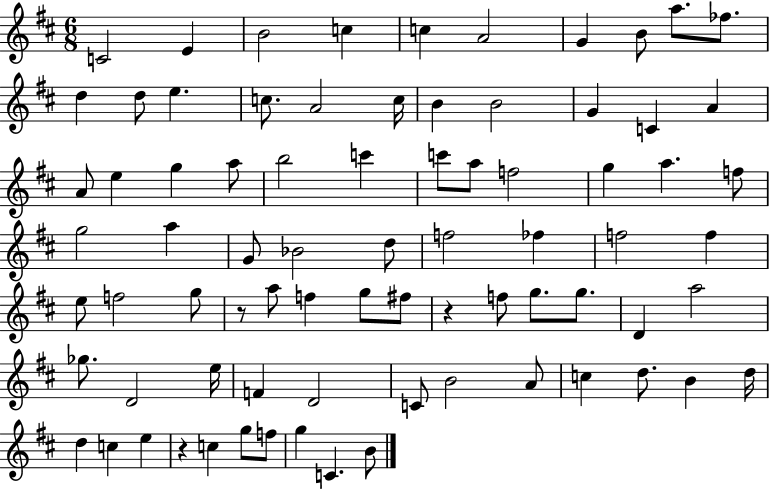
C4/h E4/q B4/h C5/q C5/q A4/h G4/q B4/e A5/e. Fb5/e. D5/q D5/e E5/q. C5/e. A4/h C5/s B4/q B4/h G4/q C4/q A4/q A4/e E5/q G5/q A5/e B5/h C6/q C6/e A5/e F5/h G5/q A5/q. F5/e G5/h A5/q G4/e Bb4/h D5/e F5/h Fb5/q F5/h F5/q E5/e F5/h G5/e R/e A5/e F5/q G5/e F#5/e R/q F5/e G5/e. G5/e. D4/q A5/h Gb5/e. D4/h E5/s F4/q D4/h C4/e B4/h A4/e C5/q D5/e. B4/q D5/s D5/q C5/q E5/q R/q C5/q G5/e F5/e G5/q C4/q. B4/e